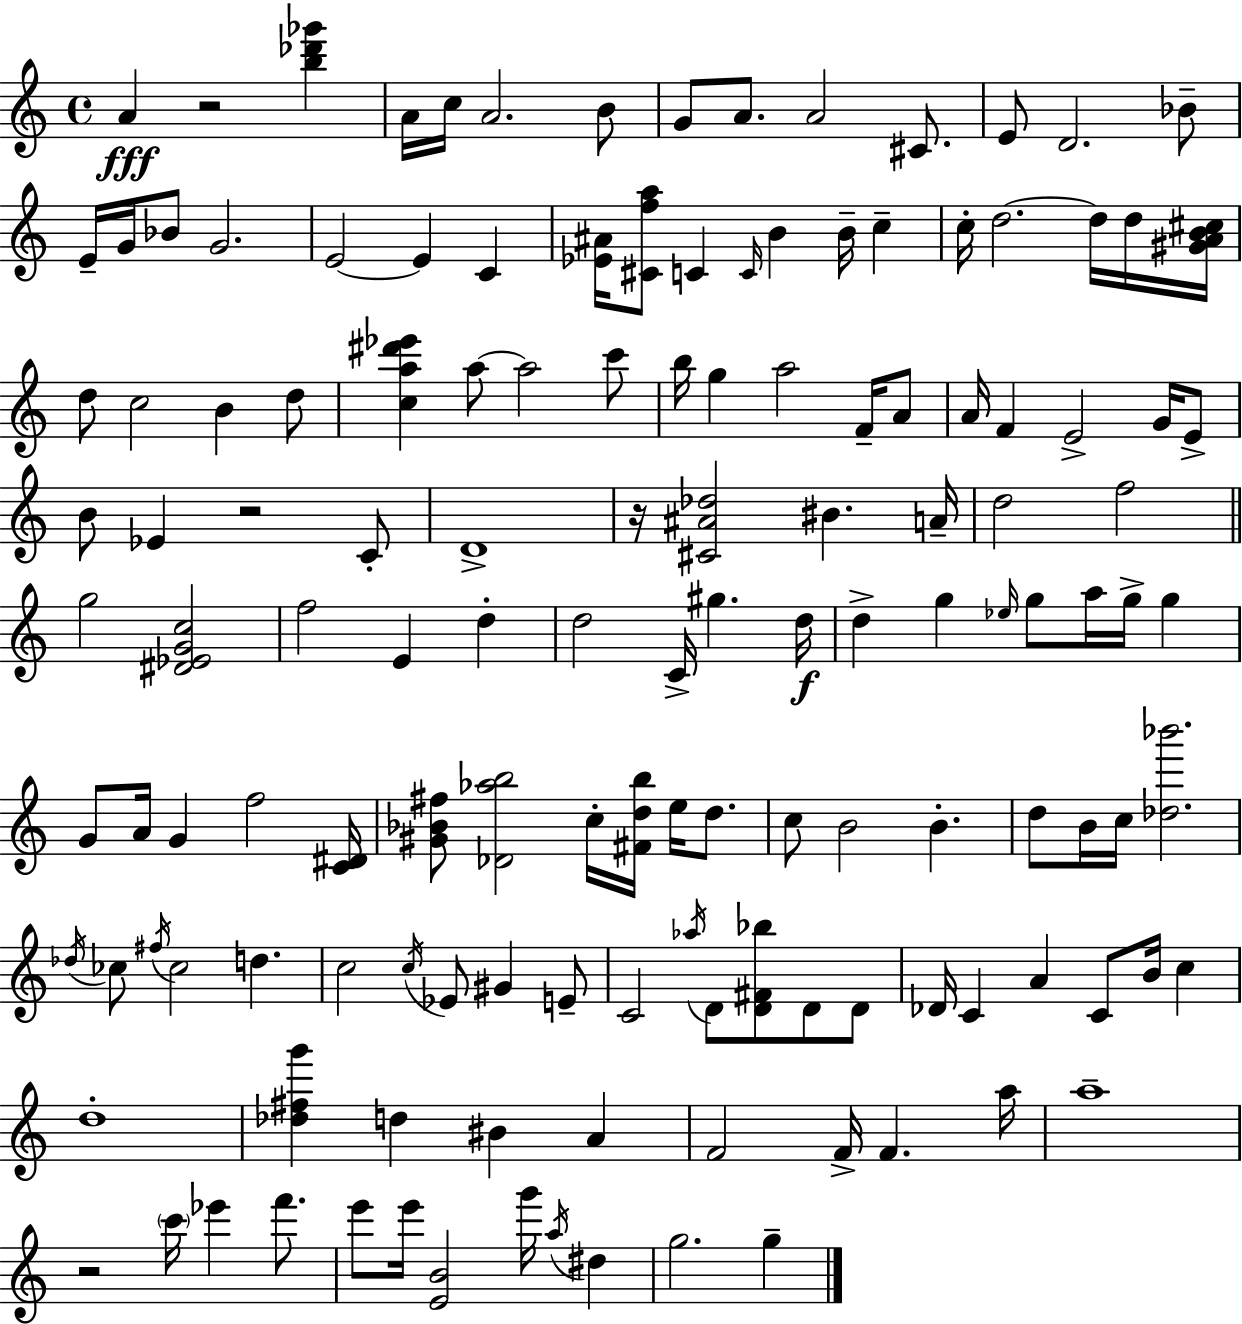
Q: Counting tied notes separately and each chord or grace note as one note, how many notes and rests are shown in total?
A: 140